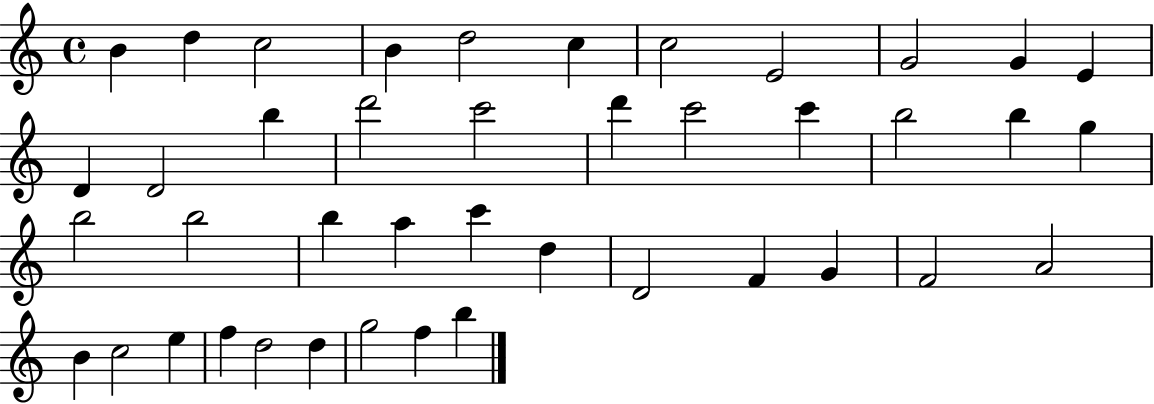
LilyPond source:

{
  \clef treble
  \time 4/4
  \defaultTimeSignature
  \key c \major
  b'4 d''4 c''2 | b'4 d''2 c''4 | c''2 e'2 | g'2 g'4 e'4 | \break d'4 d'2 b''4 | d'''2 c'''2 | d'''4 c'''2 c'''4 | b''2 b''4 g''4 | \break b''2 b''2 | b''4 a''4 c'''4 d''4 | d'2 f'4 g'4 | f'2 a'2 | \break b'4 c''2 e''4 | f''4 d''2 d''4 | g''2 f''4 b''4 | \bar "|."
}